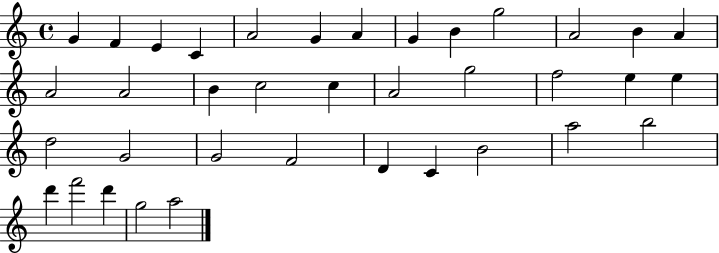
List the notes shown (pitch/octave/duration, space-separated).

G4/q F4/q E4/q C4/q A4/h G4/q A4/q G4/q B4/q G5/h A4/h B4/q A4/q A4/h A4/h B4/q C5/h C5/q A4/h G5/h F5/h E5/q E5/q D5/h G4/h G4/h F4/h D4/q C4/q B4/h A5/h B5/h D6/q F6/h D6/q G5/h A5/h